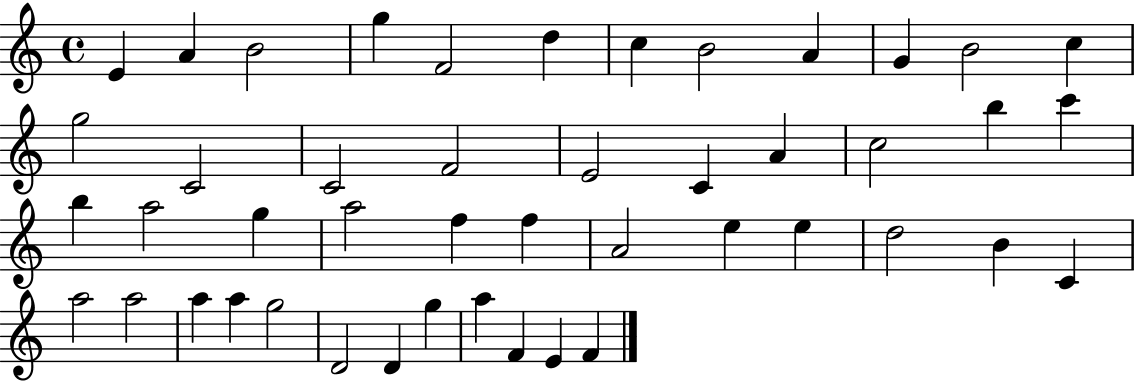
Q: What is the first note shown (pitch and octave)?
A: E4